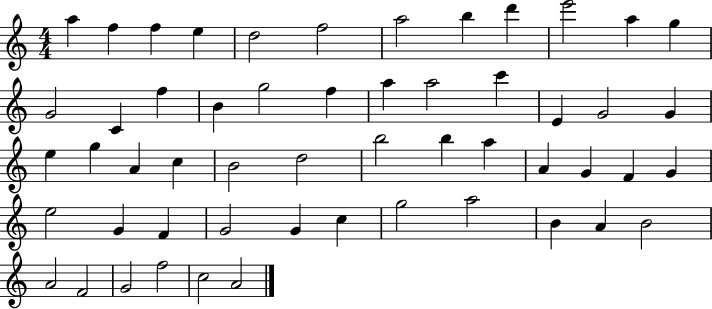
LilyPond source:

{
  \clef treble
  \numericTimeSignature
  \time 4/4
  \key c \major
  a''4 f''4 f''4 e''4 | d''2 f''2 | a''2 b''4 d'''4 | e'''2 a''4 g''4 | \break g'2 c'4 f''4 | b'4 g''2 f''4 | a''4 a''2 c'''4 | e'4 g'2 g'4 | \break e''4 g''4 a'4 c''4 | b'2 d''2 | b''2 b''4 a''4 | a'4 g'4 f'4 g'4 | \break e''2 g'4 f'4 | g'2 g'4 c''4 | g''2 a''2 | b'4 a'4 b'2 | \break a'2 f'2 | g'2 f''2 | c''2 a'2 | \bar "|."
}